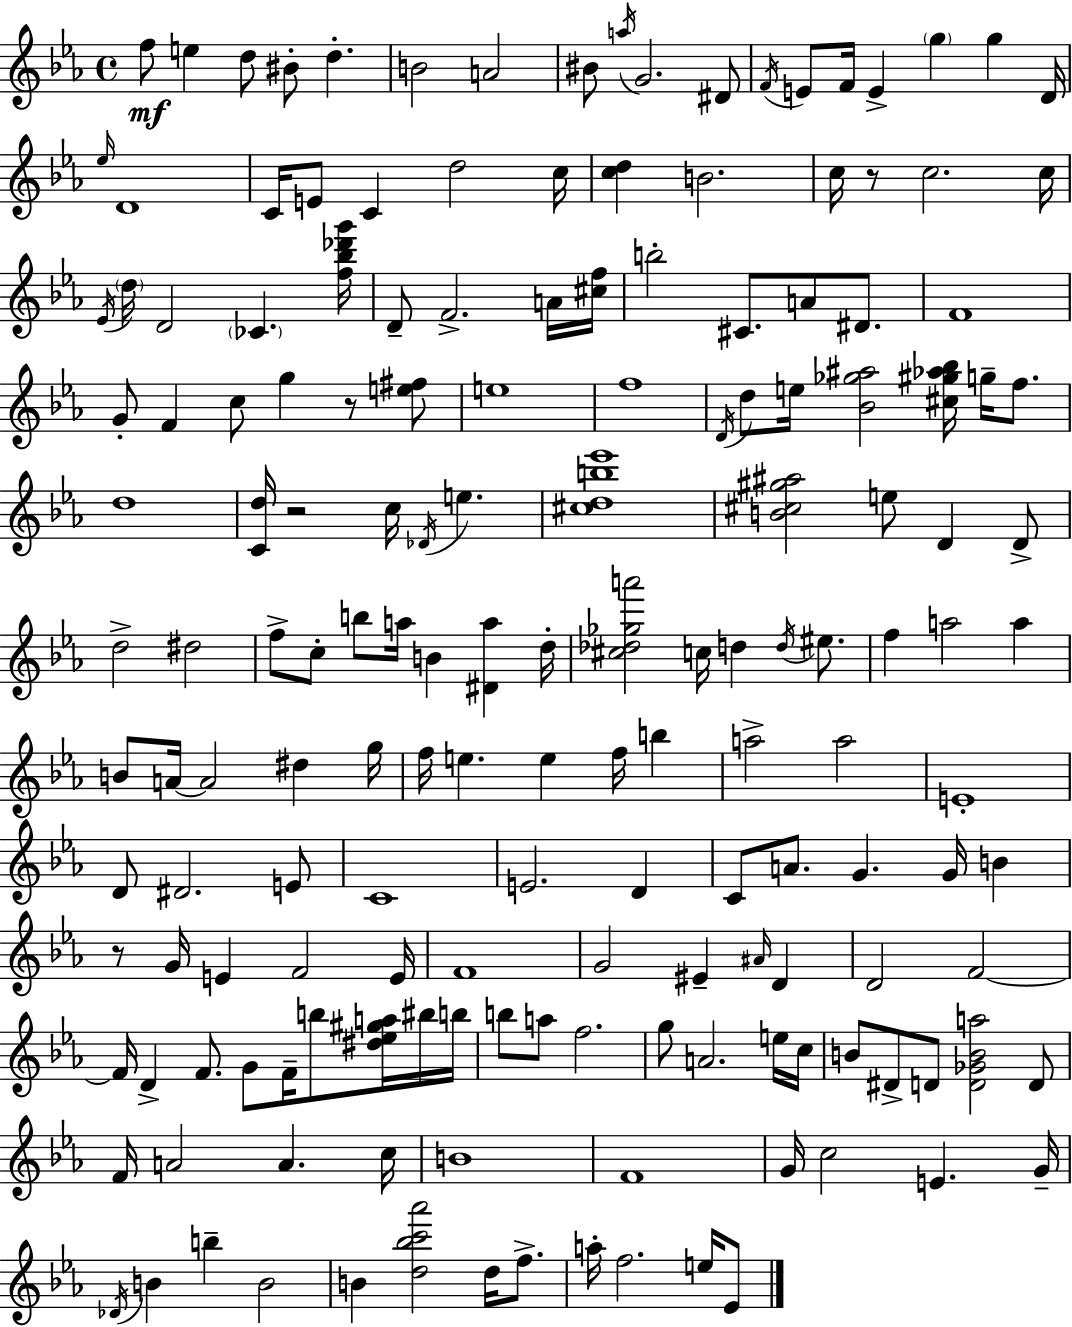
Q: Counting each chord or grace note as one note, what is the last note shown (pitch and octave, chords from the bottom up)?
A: Eb4